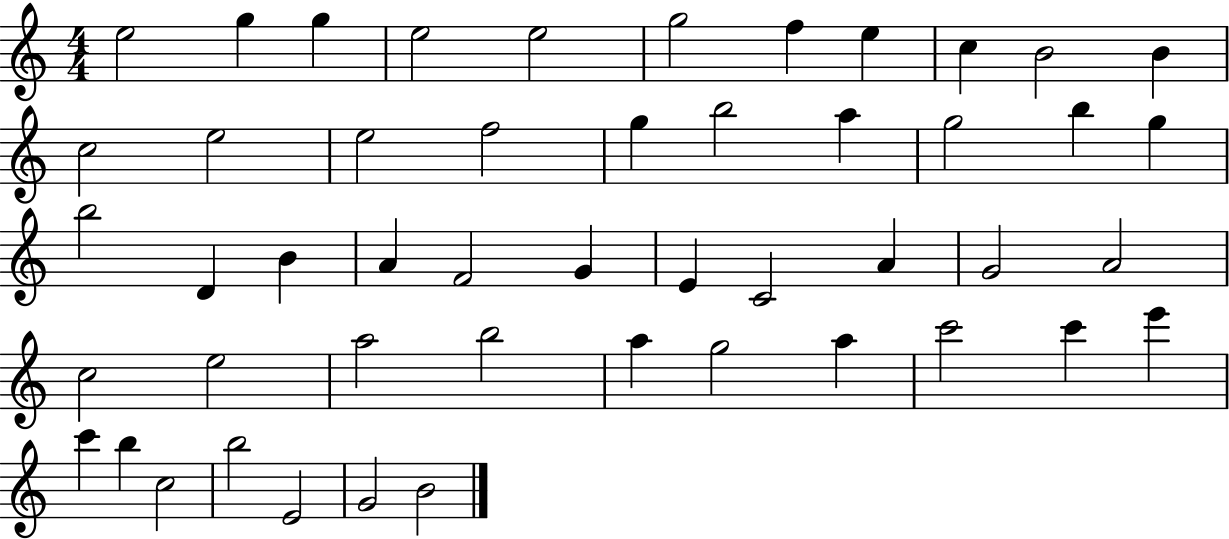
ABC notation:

X:1
T:
M:4/4
L:1/8
K:C
e4 g2 g2 | e4 e4 | g4 f2 e2 | c2 B4 B2 |
c4 e4 | e4 f4 | g2 b4 a2 | g4 b2 g2 |
b4 D2 B2 | A2 F4 G2 | E2 C4 A2 | G4 A4 |
c4 e4 | a4 b4 | a2 g4 a2 | c'4 c'2 e'2 |
c'2 b2 c4 | b4 E4 | G4 B4 |]